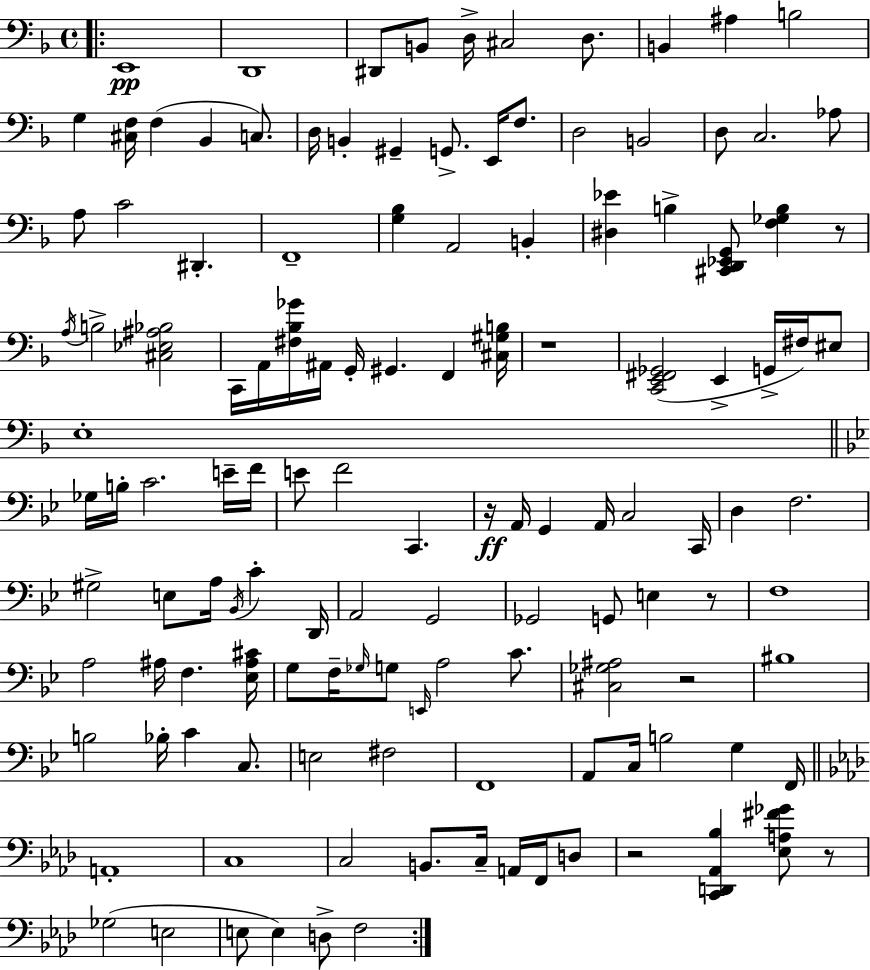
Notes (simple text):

E2/w D2/w D#2/e B2/e D3/s C#3/h D3/e. B2/q A#3/q B3/h G3/q [C#3,F3]/s F3/q Bb2/q C3/e. D3/s B2/q G#2/q G2/e. E2/s F3/e. D3/h B2/h D3/e C3/h. Ab3/e A3/e C4/h D#2/q. F2/w [G3,Bb3]/q A2/h B2/q [D#3,Eb4]/q B3/q [C#2,D2,Eb2,G2]/e [F3,Gb3,B3]/q R/e {A3/s} B3/h [C#3,Eb3,A#3,Bb3]/h C2/s A2/s [F#3,Bb3,Gb4]/s A#2/s G2/s G#2/q. F2/q [C#3,G#3,B3]/s R/w [C2,E2,F#2,Gb2]/h E2/q G2/s F#3/s E#3/e E3/w Gb3/s B3/s C4/h. E4/s F4/s E4/e F4/h C2/q. R/s A2/s G2/q A2/s C3/h C2/s D3/q F3/h. G#3/h E3/e A3/s {Bb2/s} C4/q D2/s A2/h G2/h Gb2/h G2/e E3/q R/e F3/w A3/h A#3/s F3/q. [Eb3,A#3,C#4]/s G3/e F3/s {Gb3/s} G3/e {E2/s} A3/h C4/e. [C#3,Gb3,A#3]/h R/h B#3/w B3/h Bb3/s C4/q C3/e. E3/h F#3/h F2/w A2/e C3/s B3/h G3/q F2/s A2/w C3/w C3/h B2/e. C3/s A2/s F2/s D3/e R/h [C2,D2,Ab2,Bb3]/q [Eb3,A3,F#4,Gb4]/e R/e Gb3/h E3/h E3/e E3/q D3/e F3/h